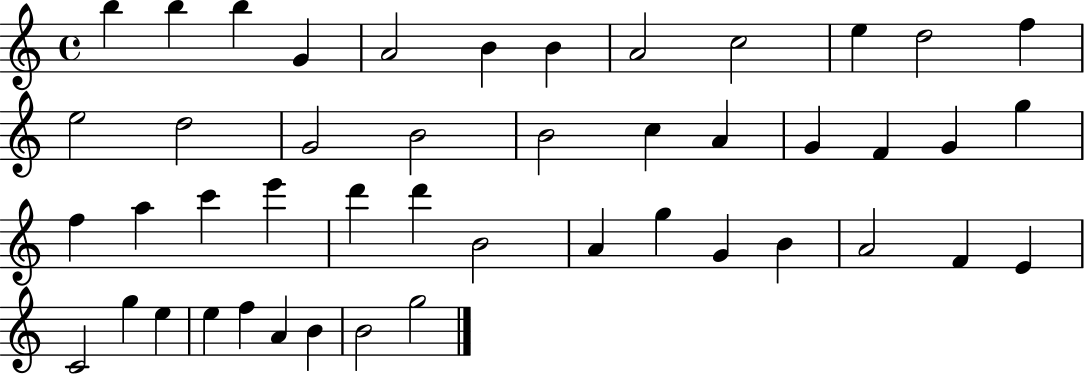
X:1
T:
M:C
L:1/8
K:C
b2 b2 b2 G2 | A4 B2 B2 | A4 c4 | e2 d4 f2 |
e4 d4 | G4 B4 | B4 c2 A2 | G2 F2 G2 g2 |
f2 a2 c'2 e'2 | d'2 d'2 B4 | A2 g2 G2 B2 | A4 F2 E2 |
C4 g2 e2 | e2 f2 A2 B2 | B4 g4 |]